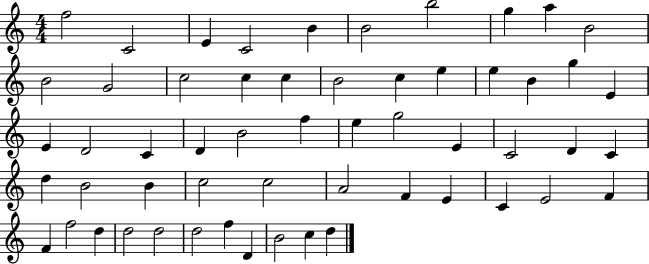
X:1
T:
M:4/4
L:1/8
K:C
f4 C4 | E2 C4 B2 | B4 b4 | g2 a2 B4 |
B4 G4 | c4 c2 c2 | B4 c2 e2 | e2 B2 g2 E2 |
E2 D4 C2 | D2 B4 f2 | e2 g4 E2 | C4 D2 C2 |
d2 B4 B2 | c4 c4 | A4 F2 E2 | C2 E4 F2 |
F2 f4 d2 | d4 d4 | d4 f2 D2 | B4 c2 d2 |]